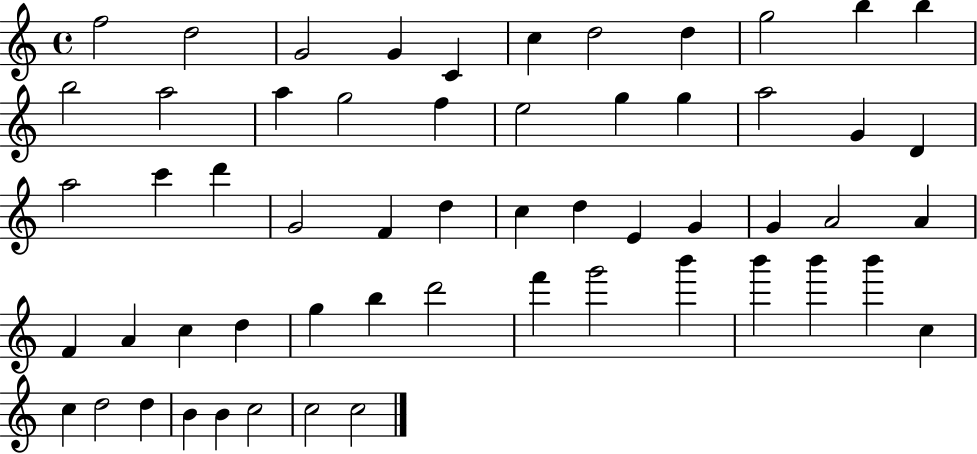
{
  \clef treble
  \time 4/4
  \defaultTimeSignature
  \key c \major
  f''2 d''2 | g'2 g'4 c'4 | c''4 d''2 d''4 | g''2 b''4 b''4 | \break b''2 a''2 | a''4 g''2 f''4 | e''2 g''4 g''4 | a''2 g'4 d'4 | \break a''2 c'''4 d'''4 | g'2 f'4 d''4 | c''4 d''4 e'4 g'4 | g'4 a'2 a'4 | \break f'4 a'4 c''4 d''4 | g''4 b''4 d'''2 | f'''4 g'''2 b'''4 | b'''4 b'''4 b'''4 c''4 | \break c''4 d''2 d''4 | b'4 b'4 c''2 | c''2 c''2 | \bar "|."
}